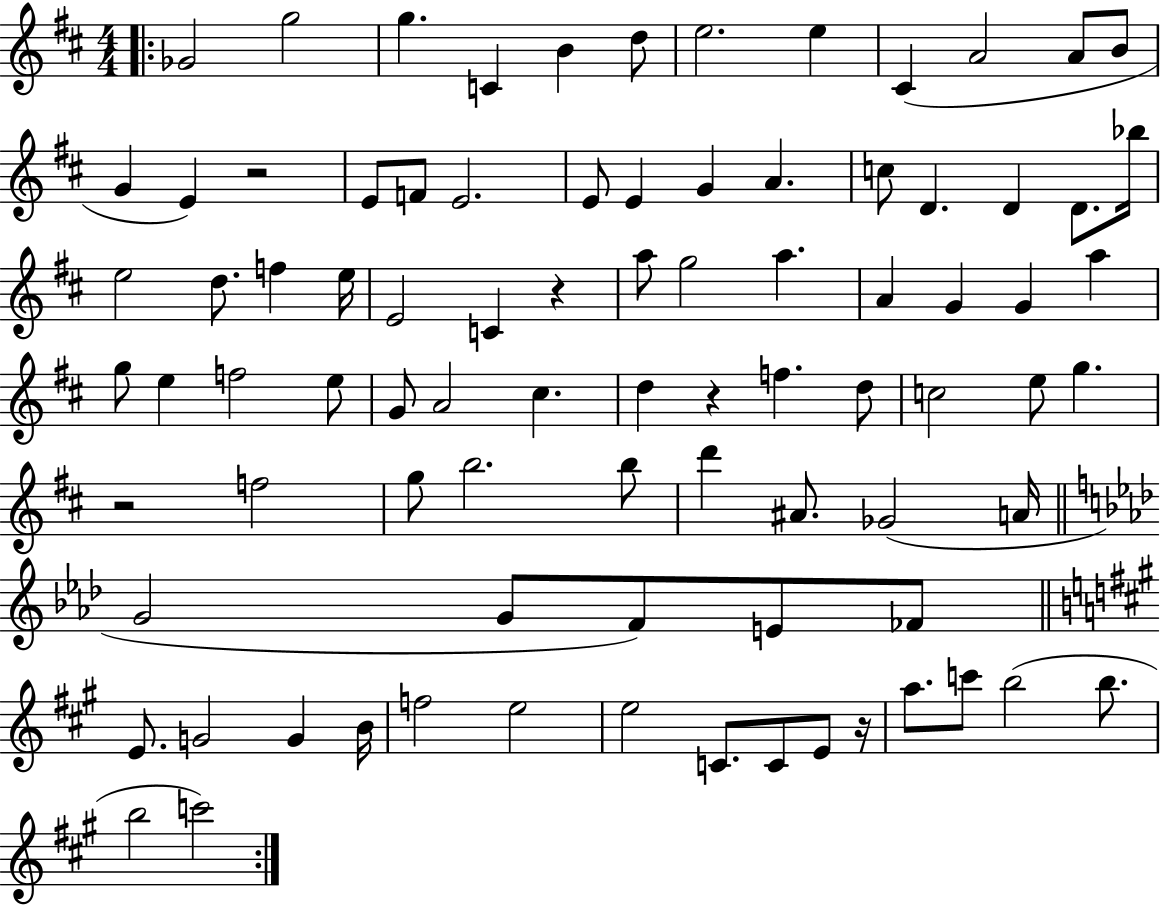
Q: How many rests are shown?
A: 5